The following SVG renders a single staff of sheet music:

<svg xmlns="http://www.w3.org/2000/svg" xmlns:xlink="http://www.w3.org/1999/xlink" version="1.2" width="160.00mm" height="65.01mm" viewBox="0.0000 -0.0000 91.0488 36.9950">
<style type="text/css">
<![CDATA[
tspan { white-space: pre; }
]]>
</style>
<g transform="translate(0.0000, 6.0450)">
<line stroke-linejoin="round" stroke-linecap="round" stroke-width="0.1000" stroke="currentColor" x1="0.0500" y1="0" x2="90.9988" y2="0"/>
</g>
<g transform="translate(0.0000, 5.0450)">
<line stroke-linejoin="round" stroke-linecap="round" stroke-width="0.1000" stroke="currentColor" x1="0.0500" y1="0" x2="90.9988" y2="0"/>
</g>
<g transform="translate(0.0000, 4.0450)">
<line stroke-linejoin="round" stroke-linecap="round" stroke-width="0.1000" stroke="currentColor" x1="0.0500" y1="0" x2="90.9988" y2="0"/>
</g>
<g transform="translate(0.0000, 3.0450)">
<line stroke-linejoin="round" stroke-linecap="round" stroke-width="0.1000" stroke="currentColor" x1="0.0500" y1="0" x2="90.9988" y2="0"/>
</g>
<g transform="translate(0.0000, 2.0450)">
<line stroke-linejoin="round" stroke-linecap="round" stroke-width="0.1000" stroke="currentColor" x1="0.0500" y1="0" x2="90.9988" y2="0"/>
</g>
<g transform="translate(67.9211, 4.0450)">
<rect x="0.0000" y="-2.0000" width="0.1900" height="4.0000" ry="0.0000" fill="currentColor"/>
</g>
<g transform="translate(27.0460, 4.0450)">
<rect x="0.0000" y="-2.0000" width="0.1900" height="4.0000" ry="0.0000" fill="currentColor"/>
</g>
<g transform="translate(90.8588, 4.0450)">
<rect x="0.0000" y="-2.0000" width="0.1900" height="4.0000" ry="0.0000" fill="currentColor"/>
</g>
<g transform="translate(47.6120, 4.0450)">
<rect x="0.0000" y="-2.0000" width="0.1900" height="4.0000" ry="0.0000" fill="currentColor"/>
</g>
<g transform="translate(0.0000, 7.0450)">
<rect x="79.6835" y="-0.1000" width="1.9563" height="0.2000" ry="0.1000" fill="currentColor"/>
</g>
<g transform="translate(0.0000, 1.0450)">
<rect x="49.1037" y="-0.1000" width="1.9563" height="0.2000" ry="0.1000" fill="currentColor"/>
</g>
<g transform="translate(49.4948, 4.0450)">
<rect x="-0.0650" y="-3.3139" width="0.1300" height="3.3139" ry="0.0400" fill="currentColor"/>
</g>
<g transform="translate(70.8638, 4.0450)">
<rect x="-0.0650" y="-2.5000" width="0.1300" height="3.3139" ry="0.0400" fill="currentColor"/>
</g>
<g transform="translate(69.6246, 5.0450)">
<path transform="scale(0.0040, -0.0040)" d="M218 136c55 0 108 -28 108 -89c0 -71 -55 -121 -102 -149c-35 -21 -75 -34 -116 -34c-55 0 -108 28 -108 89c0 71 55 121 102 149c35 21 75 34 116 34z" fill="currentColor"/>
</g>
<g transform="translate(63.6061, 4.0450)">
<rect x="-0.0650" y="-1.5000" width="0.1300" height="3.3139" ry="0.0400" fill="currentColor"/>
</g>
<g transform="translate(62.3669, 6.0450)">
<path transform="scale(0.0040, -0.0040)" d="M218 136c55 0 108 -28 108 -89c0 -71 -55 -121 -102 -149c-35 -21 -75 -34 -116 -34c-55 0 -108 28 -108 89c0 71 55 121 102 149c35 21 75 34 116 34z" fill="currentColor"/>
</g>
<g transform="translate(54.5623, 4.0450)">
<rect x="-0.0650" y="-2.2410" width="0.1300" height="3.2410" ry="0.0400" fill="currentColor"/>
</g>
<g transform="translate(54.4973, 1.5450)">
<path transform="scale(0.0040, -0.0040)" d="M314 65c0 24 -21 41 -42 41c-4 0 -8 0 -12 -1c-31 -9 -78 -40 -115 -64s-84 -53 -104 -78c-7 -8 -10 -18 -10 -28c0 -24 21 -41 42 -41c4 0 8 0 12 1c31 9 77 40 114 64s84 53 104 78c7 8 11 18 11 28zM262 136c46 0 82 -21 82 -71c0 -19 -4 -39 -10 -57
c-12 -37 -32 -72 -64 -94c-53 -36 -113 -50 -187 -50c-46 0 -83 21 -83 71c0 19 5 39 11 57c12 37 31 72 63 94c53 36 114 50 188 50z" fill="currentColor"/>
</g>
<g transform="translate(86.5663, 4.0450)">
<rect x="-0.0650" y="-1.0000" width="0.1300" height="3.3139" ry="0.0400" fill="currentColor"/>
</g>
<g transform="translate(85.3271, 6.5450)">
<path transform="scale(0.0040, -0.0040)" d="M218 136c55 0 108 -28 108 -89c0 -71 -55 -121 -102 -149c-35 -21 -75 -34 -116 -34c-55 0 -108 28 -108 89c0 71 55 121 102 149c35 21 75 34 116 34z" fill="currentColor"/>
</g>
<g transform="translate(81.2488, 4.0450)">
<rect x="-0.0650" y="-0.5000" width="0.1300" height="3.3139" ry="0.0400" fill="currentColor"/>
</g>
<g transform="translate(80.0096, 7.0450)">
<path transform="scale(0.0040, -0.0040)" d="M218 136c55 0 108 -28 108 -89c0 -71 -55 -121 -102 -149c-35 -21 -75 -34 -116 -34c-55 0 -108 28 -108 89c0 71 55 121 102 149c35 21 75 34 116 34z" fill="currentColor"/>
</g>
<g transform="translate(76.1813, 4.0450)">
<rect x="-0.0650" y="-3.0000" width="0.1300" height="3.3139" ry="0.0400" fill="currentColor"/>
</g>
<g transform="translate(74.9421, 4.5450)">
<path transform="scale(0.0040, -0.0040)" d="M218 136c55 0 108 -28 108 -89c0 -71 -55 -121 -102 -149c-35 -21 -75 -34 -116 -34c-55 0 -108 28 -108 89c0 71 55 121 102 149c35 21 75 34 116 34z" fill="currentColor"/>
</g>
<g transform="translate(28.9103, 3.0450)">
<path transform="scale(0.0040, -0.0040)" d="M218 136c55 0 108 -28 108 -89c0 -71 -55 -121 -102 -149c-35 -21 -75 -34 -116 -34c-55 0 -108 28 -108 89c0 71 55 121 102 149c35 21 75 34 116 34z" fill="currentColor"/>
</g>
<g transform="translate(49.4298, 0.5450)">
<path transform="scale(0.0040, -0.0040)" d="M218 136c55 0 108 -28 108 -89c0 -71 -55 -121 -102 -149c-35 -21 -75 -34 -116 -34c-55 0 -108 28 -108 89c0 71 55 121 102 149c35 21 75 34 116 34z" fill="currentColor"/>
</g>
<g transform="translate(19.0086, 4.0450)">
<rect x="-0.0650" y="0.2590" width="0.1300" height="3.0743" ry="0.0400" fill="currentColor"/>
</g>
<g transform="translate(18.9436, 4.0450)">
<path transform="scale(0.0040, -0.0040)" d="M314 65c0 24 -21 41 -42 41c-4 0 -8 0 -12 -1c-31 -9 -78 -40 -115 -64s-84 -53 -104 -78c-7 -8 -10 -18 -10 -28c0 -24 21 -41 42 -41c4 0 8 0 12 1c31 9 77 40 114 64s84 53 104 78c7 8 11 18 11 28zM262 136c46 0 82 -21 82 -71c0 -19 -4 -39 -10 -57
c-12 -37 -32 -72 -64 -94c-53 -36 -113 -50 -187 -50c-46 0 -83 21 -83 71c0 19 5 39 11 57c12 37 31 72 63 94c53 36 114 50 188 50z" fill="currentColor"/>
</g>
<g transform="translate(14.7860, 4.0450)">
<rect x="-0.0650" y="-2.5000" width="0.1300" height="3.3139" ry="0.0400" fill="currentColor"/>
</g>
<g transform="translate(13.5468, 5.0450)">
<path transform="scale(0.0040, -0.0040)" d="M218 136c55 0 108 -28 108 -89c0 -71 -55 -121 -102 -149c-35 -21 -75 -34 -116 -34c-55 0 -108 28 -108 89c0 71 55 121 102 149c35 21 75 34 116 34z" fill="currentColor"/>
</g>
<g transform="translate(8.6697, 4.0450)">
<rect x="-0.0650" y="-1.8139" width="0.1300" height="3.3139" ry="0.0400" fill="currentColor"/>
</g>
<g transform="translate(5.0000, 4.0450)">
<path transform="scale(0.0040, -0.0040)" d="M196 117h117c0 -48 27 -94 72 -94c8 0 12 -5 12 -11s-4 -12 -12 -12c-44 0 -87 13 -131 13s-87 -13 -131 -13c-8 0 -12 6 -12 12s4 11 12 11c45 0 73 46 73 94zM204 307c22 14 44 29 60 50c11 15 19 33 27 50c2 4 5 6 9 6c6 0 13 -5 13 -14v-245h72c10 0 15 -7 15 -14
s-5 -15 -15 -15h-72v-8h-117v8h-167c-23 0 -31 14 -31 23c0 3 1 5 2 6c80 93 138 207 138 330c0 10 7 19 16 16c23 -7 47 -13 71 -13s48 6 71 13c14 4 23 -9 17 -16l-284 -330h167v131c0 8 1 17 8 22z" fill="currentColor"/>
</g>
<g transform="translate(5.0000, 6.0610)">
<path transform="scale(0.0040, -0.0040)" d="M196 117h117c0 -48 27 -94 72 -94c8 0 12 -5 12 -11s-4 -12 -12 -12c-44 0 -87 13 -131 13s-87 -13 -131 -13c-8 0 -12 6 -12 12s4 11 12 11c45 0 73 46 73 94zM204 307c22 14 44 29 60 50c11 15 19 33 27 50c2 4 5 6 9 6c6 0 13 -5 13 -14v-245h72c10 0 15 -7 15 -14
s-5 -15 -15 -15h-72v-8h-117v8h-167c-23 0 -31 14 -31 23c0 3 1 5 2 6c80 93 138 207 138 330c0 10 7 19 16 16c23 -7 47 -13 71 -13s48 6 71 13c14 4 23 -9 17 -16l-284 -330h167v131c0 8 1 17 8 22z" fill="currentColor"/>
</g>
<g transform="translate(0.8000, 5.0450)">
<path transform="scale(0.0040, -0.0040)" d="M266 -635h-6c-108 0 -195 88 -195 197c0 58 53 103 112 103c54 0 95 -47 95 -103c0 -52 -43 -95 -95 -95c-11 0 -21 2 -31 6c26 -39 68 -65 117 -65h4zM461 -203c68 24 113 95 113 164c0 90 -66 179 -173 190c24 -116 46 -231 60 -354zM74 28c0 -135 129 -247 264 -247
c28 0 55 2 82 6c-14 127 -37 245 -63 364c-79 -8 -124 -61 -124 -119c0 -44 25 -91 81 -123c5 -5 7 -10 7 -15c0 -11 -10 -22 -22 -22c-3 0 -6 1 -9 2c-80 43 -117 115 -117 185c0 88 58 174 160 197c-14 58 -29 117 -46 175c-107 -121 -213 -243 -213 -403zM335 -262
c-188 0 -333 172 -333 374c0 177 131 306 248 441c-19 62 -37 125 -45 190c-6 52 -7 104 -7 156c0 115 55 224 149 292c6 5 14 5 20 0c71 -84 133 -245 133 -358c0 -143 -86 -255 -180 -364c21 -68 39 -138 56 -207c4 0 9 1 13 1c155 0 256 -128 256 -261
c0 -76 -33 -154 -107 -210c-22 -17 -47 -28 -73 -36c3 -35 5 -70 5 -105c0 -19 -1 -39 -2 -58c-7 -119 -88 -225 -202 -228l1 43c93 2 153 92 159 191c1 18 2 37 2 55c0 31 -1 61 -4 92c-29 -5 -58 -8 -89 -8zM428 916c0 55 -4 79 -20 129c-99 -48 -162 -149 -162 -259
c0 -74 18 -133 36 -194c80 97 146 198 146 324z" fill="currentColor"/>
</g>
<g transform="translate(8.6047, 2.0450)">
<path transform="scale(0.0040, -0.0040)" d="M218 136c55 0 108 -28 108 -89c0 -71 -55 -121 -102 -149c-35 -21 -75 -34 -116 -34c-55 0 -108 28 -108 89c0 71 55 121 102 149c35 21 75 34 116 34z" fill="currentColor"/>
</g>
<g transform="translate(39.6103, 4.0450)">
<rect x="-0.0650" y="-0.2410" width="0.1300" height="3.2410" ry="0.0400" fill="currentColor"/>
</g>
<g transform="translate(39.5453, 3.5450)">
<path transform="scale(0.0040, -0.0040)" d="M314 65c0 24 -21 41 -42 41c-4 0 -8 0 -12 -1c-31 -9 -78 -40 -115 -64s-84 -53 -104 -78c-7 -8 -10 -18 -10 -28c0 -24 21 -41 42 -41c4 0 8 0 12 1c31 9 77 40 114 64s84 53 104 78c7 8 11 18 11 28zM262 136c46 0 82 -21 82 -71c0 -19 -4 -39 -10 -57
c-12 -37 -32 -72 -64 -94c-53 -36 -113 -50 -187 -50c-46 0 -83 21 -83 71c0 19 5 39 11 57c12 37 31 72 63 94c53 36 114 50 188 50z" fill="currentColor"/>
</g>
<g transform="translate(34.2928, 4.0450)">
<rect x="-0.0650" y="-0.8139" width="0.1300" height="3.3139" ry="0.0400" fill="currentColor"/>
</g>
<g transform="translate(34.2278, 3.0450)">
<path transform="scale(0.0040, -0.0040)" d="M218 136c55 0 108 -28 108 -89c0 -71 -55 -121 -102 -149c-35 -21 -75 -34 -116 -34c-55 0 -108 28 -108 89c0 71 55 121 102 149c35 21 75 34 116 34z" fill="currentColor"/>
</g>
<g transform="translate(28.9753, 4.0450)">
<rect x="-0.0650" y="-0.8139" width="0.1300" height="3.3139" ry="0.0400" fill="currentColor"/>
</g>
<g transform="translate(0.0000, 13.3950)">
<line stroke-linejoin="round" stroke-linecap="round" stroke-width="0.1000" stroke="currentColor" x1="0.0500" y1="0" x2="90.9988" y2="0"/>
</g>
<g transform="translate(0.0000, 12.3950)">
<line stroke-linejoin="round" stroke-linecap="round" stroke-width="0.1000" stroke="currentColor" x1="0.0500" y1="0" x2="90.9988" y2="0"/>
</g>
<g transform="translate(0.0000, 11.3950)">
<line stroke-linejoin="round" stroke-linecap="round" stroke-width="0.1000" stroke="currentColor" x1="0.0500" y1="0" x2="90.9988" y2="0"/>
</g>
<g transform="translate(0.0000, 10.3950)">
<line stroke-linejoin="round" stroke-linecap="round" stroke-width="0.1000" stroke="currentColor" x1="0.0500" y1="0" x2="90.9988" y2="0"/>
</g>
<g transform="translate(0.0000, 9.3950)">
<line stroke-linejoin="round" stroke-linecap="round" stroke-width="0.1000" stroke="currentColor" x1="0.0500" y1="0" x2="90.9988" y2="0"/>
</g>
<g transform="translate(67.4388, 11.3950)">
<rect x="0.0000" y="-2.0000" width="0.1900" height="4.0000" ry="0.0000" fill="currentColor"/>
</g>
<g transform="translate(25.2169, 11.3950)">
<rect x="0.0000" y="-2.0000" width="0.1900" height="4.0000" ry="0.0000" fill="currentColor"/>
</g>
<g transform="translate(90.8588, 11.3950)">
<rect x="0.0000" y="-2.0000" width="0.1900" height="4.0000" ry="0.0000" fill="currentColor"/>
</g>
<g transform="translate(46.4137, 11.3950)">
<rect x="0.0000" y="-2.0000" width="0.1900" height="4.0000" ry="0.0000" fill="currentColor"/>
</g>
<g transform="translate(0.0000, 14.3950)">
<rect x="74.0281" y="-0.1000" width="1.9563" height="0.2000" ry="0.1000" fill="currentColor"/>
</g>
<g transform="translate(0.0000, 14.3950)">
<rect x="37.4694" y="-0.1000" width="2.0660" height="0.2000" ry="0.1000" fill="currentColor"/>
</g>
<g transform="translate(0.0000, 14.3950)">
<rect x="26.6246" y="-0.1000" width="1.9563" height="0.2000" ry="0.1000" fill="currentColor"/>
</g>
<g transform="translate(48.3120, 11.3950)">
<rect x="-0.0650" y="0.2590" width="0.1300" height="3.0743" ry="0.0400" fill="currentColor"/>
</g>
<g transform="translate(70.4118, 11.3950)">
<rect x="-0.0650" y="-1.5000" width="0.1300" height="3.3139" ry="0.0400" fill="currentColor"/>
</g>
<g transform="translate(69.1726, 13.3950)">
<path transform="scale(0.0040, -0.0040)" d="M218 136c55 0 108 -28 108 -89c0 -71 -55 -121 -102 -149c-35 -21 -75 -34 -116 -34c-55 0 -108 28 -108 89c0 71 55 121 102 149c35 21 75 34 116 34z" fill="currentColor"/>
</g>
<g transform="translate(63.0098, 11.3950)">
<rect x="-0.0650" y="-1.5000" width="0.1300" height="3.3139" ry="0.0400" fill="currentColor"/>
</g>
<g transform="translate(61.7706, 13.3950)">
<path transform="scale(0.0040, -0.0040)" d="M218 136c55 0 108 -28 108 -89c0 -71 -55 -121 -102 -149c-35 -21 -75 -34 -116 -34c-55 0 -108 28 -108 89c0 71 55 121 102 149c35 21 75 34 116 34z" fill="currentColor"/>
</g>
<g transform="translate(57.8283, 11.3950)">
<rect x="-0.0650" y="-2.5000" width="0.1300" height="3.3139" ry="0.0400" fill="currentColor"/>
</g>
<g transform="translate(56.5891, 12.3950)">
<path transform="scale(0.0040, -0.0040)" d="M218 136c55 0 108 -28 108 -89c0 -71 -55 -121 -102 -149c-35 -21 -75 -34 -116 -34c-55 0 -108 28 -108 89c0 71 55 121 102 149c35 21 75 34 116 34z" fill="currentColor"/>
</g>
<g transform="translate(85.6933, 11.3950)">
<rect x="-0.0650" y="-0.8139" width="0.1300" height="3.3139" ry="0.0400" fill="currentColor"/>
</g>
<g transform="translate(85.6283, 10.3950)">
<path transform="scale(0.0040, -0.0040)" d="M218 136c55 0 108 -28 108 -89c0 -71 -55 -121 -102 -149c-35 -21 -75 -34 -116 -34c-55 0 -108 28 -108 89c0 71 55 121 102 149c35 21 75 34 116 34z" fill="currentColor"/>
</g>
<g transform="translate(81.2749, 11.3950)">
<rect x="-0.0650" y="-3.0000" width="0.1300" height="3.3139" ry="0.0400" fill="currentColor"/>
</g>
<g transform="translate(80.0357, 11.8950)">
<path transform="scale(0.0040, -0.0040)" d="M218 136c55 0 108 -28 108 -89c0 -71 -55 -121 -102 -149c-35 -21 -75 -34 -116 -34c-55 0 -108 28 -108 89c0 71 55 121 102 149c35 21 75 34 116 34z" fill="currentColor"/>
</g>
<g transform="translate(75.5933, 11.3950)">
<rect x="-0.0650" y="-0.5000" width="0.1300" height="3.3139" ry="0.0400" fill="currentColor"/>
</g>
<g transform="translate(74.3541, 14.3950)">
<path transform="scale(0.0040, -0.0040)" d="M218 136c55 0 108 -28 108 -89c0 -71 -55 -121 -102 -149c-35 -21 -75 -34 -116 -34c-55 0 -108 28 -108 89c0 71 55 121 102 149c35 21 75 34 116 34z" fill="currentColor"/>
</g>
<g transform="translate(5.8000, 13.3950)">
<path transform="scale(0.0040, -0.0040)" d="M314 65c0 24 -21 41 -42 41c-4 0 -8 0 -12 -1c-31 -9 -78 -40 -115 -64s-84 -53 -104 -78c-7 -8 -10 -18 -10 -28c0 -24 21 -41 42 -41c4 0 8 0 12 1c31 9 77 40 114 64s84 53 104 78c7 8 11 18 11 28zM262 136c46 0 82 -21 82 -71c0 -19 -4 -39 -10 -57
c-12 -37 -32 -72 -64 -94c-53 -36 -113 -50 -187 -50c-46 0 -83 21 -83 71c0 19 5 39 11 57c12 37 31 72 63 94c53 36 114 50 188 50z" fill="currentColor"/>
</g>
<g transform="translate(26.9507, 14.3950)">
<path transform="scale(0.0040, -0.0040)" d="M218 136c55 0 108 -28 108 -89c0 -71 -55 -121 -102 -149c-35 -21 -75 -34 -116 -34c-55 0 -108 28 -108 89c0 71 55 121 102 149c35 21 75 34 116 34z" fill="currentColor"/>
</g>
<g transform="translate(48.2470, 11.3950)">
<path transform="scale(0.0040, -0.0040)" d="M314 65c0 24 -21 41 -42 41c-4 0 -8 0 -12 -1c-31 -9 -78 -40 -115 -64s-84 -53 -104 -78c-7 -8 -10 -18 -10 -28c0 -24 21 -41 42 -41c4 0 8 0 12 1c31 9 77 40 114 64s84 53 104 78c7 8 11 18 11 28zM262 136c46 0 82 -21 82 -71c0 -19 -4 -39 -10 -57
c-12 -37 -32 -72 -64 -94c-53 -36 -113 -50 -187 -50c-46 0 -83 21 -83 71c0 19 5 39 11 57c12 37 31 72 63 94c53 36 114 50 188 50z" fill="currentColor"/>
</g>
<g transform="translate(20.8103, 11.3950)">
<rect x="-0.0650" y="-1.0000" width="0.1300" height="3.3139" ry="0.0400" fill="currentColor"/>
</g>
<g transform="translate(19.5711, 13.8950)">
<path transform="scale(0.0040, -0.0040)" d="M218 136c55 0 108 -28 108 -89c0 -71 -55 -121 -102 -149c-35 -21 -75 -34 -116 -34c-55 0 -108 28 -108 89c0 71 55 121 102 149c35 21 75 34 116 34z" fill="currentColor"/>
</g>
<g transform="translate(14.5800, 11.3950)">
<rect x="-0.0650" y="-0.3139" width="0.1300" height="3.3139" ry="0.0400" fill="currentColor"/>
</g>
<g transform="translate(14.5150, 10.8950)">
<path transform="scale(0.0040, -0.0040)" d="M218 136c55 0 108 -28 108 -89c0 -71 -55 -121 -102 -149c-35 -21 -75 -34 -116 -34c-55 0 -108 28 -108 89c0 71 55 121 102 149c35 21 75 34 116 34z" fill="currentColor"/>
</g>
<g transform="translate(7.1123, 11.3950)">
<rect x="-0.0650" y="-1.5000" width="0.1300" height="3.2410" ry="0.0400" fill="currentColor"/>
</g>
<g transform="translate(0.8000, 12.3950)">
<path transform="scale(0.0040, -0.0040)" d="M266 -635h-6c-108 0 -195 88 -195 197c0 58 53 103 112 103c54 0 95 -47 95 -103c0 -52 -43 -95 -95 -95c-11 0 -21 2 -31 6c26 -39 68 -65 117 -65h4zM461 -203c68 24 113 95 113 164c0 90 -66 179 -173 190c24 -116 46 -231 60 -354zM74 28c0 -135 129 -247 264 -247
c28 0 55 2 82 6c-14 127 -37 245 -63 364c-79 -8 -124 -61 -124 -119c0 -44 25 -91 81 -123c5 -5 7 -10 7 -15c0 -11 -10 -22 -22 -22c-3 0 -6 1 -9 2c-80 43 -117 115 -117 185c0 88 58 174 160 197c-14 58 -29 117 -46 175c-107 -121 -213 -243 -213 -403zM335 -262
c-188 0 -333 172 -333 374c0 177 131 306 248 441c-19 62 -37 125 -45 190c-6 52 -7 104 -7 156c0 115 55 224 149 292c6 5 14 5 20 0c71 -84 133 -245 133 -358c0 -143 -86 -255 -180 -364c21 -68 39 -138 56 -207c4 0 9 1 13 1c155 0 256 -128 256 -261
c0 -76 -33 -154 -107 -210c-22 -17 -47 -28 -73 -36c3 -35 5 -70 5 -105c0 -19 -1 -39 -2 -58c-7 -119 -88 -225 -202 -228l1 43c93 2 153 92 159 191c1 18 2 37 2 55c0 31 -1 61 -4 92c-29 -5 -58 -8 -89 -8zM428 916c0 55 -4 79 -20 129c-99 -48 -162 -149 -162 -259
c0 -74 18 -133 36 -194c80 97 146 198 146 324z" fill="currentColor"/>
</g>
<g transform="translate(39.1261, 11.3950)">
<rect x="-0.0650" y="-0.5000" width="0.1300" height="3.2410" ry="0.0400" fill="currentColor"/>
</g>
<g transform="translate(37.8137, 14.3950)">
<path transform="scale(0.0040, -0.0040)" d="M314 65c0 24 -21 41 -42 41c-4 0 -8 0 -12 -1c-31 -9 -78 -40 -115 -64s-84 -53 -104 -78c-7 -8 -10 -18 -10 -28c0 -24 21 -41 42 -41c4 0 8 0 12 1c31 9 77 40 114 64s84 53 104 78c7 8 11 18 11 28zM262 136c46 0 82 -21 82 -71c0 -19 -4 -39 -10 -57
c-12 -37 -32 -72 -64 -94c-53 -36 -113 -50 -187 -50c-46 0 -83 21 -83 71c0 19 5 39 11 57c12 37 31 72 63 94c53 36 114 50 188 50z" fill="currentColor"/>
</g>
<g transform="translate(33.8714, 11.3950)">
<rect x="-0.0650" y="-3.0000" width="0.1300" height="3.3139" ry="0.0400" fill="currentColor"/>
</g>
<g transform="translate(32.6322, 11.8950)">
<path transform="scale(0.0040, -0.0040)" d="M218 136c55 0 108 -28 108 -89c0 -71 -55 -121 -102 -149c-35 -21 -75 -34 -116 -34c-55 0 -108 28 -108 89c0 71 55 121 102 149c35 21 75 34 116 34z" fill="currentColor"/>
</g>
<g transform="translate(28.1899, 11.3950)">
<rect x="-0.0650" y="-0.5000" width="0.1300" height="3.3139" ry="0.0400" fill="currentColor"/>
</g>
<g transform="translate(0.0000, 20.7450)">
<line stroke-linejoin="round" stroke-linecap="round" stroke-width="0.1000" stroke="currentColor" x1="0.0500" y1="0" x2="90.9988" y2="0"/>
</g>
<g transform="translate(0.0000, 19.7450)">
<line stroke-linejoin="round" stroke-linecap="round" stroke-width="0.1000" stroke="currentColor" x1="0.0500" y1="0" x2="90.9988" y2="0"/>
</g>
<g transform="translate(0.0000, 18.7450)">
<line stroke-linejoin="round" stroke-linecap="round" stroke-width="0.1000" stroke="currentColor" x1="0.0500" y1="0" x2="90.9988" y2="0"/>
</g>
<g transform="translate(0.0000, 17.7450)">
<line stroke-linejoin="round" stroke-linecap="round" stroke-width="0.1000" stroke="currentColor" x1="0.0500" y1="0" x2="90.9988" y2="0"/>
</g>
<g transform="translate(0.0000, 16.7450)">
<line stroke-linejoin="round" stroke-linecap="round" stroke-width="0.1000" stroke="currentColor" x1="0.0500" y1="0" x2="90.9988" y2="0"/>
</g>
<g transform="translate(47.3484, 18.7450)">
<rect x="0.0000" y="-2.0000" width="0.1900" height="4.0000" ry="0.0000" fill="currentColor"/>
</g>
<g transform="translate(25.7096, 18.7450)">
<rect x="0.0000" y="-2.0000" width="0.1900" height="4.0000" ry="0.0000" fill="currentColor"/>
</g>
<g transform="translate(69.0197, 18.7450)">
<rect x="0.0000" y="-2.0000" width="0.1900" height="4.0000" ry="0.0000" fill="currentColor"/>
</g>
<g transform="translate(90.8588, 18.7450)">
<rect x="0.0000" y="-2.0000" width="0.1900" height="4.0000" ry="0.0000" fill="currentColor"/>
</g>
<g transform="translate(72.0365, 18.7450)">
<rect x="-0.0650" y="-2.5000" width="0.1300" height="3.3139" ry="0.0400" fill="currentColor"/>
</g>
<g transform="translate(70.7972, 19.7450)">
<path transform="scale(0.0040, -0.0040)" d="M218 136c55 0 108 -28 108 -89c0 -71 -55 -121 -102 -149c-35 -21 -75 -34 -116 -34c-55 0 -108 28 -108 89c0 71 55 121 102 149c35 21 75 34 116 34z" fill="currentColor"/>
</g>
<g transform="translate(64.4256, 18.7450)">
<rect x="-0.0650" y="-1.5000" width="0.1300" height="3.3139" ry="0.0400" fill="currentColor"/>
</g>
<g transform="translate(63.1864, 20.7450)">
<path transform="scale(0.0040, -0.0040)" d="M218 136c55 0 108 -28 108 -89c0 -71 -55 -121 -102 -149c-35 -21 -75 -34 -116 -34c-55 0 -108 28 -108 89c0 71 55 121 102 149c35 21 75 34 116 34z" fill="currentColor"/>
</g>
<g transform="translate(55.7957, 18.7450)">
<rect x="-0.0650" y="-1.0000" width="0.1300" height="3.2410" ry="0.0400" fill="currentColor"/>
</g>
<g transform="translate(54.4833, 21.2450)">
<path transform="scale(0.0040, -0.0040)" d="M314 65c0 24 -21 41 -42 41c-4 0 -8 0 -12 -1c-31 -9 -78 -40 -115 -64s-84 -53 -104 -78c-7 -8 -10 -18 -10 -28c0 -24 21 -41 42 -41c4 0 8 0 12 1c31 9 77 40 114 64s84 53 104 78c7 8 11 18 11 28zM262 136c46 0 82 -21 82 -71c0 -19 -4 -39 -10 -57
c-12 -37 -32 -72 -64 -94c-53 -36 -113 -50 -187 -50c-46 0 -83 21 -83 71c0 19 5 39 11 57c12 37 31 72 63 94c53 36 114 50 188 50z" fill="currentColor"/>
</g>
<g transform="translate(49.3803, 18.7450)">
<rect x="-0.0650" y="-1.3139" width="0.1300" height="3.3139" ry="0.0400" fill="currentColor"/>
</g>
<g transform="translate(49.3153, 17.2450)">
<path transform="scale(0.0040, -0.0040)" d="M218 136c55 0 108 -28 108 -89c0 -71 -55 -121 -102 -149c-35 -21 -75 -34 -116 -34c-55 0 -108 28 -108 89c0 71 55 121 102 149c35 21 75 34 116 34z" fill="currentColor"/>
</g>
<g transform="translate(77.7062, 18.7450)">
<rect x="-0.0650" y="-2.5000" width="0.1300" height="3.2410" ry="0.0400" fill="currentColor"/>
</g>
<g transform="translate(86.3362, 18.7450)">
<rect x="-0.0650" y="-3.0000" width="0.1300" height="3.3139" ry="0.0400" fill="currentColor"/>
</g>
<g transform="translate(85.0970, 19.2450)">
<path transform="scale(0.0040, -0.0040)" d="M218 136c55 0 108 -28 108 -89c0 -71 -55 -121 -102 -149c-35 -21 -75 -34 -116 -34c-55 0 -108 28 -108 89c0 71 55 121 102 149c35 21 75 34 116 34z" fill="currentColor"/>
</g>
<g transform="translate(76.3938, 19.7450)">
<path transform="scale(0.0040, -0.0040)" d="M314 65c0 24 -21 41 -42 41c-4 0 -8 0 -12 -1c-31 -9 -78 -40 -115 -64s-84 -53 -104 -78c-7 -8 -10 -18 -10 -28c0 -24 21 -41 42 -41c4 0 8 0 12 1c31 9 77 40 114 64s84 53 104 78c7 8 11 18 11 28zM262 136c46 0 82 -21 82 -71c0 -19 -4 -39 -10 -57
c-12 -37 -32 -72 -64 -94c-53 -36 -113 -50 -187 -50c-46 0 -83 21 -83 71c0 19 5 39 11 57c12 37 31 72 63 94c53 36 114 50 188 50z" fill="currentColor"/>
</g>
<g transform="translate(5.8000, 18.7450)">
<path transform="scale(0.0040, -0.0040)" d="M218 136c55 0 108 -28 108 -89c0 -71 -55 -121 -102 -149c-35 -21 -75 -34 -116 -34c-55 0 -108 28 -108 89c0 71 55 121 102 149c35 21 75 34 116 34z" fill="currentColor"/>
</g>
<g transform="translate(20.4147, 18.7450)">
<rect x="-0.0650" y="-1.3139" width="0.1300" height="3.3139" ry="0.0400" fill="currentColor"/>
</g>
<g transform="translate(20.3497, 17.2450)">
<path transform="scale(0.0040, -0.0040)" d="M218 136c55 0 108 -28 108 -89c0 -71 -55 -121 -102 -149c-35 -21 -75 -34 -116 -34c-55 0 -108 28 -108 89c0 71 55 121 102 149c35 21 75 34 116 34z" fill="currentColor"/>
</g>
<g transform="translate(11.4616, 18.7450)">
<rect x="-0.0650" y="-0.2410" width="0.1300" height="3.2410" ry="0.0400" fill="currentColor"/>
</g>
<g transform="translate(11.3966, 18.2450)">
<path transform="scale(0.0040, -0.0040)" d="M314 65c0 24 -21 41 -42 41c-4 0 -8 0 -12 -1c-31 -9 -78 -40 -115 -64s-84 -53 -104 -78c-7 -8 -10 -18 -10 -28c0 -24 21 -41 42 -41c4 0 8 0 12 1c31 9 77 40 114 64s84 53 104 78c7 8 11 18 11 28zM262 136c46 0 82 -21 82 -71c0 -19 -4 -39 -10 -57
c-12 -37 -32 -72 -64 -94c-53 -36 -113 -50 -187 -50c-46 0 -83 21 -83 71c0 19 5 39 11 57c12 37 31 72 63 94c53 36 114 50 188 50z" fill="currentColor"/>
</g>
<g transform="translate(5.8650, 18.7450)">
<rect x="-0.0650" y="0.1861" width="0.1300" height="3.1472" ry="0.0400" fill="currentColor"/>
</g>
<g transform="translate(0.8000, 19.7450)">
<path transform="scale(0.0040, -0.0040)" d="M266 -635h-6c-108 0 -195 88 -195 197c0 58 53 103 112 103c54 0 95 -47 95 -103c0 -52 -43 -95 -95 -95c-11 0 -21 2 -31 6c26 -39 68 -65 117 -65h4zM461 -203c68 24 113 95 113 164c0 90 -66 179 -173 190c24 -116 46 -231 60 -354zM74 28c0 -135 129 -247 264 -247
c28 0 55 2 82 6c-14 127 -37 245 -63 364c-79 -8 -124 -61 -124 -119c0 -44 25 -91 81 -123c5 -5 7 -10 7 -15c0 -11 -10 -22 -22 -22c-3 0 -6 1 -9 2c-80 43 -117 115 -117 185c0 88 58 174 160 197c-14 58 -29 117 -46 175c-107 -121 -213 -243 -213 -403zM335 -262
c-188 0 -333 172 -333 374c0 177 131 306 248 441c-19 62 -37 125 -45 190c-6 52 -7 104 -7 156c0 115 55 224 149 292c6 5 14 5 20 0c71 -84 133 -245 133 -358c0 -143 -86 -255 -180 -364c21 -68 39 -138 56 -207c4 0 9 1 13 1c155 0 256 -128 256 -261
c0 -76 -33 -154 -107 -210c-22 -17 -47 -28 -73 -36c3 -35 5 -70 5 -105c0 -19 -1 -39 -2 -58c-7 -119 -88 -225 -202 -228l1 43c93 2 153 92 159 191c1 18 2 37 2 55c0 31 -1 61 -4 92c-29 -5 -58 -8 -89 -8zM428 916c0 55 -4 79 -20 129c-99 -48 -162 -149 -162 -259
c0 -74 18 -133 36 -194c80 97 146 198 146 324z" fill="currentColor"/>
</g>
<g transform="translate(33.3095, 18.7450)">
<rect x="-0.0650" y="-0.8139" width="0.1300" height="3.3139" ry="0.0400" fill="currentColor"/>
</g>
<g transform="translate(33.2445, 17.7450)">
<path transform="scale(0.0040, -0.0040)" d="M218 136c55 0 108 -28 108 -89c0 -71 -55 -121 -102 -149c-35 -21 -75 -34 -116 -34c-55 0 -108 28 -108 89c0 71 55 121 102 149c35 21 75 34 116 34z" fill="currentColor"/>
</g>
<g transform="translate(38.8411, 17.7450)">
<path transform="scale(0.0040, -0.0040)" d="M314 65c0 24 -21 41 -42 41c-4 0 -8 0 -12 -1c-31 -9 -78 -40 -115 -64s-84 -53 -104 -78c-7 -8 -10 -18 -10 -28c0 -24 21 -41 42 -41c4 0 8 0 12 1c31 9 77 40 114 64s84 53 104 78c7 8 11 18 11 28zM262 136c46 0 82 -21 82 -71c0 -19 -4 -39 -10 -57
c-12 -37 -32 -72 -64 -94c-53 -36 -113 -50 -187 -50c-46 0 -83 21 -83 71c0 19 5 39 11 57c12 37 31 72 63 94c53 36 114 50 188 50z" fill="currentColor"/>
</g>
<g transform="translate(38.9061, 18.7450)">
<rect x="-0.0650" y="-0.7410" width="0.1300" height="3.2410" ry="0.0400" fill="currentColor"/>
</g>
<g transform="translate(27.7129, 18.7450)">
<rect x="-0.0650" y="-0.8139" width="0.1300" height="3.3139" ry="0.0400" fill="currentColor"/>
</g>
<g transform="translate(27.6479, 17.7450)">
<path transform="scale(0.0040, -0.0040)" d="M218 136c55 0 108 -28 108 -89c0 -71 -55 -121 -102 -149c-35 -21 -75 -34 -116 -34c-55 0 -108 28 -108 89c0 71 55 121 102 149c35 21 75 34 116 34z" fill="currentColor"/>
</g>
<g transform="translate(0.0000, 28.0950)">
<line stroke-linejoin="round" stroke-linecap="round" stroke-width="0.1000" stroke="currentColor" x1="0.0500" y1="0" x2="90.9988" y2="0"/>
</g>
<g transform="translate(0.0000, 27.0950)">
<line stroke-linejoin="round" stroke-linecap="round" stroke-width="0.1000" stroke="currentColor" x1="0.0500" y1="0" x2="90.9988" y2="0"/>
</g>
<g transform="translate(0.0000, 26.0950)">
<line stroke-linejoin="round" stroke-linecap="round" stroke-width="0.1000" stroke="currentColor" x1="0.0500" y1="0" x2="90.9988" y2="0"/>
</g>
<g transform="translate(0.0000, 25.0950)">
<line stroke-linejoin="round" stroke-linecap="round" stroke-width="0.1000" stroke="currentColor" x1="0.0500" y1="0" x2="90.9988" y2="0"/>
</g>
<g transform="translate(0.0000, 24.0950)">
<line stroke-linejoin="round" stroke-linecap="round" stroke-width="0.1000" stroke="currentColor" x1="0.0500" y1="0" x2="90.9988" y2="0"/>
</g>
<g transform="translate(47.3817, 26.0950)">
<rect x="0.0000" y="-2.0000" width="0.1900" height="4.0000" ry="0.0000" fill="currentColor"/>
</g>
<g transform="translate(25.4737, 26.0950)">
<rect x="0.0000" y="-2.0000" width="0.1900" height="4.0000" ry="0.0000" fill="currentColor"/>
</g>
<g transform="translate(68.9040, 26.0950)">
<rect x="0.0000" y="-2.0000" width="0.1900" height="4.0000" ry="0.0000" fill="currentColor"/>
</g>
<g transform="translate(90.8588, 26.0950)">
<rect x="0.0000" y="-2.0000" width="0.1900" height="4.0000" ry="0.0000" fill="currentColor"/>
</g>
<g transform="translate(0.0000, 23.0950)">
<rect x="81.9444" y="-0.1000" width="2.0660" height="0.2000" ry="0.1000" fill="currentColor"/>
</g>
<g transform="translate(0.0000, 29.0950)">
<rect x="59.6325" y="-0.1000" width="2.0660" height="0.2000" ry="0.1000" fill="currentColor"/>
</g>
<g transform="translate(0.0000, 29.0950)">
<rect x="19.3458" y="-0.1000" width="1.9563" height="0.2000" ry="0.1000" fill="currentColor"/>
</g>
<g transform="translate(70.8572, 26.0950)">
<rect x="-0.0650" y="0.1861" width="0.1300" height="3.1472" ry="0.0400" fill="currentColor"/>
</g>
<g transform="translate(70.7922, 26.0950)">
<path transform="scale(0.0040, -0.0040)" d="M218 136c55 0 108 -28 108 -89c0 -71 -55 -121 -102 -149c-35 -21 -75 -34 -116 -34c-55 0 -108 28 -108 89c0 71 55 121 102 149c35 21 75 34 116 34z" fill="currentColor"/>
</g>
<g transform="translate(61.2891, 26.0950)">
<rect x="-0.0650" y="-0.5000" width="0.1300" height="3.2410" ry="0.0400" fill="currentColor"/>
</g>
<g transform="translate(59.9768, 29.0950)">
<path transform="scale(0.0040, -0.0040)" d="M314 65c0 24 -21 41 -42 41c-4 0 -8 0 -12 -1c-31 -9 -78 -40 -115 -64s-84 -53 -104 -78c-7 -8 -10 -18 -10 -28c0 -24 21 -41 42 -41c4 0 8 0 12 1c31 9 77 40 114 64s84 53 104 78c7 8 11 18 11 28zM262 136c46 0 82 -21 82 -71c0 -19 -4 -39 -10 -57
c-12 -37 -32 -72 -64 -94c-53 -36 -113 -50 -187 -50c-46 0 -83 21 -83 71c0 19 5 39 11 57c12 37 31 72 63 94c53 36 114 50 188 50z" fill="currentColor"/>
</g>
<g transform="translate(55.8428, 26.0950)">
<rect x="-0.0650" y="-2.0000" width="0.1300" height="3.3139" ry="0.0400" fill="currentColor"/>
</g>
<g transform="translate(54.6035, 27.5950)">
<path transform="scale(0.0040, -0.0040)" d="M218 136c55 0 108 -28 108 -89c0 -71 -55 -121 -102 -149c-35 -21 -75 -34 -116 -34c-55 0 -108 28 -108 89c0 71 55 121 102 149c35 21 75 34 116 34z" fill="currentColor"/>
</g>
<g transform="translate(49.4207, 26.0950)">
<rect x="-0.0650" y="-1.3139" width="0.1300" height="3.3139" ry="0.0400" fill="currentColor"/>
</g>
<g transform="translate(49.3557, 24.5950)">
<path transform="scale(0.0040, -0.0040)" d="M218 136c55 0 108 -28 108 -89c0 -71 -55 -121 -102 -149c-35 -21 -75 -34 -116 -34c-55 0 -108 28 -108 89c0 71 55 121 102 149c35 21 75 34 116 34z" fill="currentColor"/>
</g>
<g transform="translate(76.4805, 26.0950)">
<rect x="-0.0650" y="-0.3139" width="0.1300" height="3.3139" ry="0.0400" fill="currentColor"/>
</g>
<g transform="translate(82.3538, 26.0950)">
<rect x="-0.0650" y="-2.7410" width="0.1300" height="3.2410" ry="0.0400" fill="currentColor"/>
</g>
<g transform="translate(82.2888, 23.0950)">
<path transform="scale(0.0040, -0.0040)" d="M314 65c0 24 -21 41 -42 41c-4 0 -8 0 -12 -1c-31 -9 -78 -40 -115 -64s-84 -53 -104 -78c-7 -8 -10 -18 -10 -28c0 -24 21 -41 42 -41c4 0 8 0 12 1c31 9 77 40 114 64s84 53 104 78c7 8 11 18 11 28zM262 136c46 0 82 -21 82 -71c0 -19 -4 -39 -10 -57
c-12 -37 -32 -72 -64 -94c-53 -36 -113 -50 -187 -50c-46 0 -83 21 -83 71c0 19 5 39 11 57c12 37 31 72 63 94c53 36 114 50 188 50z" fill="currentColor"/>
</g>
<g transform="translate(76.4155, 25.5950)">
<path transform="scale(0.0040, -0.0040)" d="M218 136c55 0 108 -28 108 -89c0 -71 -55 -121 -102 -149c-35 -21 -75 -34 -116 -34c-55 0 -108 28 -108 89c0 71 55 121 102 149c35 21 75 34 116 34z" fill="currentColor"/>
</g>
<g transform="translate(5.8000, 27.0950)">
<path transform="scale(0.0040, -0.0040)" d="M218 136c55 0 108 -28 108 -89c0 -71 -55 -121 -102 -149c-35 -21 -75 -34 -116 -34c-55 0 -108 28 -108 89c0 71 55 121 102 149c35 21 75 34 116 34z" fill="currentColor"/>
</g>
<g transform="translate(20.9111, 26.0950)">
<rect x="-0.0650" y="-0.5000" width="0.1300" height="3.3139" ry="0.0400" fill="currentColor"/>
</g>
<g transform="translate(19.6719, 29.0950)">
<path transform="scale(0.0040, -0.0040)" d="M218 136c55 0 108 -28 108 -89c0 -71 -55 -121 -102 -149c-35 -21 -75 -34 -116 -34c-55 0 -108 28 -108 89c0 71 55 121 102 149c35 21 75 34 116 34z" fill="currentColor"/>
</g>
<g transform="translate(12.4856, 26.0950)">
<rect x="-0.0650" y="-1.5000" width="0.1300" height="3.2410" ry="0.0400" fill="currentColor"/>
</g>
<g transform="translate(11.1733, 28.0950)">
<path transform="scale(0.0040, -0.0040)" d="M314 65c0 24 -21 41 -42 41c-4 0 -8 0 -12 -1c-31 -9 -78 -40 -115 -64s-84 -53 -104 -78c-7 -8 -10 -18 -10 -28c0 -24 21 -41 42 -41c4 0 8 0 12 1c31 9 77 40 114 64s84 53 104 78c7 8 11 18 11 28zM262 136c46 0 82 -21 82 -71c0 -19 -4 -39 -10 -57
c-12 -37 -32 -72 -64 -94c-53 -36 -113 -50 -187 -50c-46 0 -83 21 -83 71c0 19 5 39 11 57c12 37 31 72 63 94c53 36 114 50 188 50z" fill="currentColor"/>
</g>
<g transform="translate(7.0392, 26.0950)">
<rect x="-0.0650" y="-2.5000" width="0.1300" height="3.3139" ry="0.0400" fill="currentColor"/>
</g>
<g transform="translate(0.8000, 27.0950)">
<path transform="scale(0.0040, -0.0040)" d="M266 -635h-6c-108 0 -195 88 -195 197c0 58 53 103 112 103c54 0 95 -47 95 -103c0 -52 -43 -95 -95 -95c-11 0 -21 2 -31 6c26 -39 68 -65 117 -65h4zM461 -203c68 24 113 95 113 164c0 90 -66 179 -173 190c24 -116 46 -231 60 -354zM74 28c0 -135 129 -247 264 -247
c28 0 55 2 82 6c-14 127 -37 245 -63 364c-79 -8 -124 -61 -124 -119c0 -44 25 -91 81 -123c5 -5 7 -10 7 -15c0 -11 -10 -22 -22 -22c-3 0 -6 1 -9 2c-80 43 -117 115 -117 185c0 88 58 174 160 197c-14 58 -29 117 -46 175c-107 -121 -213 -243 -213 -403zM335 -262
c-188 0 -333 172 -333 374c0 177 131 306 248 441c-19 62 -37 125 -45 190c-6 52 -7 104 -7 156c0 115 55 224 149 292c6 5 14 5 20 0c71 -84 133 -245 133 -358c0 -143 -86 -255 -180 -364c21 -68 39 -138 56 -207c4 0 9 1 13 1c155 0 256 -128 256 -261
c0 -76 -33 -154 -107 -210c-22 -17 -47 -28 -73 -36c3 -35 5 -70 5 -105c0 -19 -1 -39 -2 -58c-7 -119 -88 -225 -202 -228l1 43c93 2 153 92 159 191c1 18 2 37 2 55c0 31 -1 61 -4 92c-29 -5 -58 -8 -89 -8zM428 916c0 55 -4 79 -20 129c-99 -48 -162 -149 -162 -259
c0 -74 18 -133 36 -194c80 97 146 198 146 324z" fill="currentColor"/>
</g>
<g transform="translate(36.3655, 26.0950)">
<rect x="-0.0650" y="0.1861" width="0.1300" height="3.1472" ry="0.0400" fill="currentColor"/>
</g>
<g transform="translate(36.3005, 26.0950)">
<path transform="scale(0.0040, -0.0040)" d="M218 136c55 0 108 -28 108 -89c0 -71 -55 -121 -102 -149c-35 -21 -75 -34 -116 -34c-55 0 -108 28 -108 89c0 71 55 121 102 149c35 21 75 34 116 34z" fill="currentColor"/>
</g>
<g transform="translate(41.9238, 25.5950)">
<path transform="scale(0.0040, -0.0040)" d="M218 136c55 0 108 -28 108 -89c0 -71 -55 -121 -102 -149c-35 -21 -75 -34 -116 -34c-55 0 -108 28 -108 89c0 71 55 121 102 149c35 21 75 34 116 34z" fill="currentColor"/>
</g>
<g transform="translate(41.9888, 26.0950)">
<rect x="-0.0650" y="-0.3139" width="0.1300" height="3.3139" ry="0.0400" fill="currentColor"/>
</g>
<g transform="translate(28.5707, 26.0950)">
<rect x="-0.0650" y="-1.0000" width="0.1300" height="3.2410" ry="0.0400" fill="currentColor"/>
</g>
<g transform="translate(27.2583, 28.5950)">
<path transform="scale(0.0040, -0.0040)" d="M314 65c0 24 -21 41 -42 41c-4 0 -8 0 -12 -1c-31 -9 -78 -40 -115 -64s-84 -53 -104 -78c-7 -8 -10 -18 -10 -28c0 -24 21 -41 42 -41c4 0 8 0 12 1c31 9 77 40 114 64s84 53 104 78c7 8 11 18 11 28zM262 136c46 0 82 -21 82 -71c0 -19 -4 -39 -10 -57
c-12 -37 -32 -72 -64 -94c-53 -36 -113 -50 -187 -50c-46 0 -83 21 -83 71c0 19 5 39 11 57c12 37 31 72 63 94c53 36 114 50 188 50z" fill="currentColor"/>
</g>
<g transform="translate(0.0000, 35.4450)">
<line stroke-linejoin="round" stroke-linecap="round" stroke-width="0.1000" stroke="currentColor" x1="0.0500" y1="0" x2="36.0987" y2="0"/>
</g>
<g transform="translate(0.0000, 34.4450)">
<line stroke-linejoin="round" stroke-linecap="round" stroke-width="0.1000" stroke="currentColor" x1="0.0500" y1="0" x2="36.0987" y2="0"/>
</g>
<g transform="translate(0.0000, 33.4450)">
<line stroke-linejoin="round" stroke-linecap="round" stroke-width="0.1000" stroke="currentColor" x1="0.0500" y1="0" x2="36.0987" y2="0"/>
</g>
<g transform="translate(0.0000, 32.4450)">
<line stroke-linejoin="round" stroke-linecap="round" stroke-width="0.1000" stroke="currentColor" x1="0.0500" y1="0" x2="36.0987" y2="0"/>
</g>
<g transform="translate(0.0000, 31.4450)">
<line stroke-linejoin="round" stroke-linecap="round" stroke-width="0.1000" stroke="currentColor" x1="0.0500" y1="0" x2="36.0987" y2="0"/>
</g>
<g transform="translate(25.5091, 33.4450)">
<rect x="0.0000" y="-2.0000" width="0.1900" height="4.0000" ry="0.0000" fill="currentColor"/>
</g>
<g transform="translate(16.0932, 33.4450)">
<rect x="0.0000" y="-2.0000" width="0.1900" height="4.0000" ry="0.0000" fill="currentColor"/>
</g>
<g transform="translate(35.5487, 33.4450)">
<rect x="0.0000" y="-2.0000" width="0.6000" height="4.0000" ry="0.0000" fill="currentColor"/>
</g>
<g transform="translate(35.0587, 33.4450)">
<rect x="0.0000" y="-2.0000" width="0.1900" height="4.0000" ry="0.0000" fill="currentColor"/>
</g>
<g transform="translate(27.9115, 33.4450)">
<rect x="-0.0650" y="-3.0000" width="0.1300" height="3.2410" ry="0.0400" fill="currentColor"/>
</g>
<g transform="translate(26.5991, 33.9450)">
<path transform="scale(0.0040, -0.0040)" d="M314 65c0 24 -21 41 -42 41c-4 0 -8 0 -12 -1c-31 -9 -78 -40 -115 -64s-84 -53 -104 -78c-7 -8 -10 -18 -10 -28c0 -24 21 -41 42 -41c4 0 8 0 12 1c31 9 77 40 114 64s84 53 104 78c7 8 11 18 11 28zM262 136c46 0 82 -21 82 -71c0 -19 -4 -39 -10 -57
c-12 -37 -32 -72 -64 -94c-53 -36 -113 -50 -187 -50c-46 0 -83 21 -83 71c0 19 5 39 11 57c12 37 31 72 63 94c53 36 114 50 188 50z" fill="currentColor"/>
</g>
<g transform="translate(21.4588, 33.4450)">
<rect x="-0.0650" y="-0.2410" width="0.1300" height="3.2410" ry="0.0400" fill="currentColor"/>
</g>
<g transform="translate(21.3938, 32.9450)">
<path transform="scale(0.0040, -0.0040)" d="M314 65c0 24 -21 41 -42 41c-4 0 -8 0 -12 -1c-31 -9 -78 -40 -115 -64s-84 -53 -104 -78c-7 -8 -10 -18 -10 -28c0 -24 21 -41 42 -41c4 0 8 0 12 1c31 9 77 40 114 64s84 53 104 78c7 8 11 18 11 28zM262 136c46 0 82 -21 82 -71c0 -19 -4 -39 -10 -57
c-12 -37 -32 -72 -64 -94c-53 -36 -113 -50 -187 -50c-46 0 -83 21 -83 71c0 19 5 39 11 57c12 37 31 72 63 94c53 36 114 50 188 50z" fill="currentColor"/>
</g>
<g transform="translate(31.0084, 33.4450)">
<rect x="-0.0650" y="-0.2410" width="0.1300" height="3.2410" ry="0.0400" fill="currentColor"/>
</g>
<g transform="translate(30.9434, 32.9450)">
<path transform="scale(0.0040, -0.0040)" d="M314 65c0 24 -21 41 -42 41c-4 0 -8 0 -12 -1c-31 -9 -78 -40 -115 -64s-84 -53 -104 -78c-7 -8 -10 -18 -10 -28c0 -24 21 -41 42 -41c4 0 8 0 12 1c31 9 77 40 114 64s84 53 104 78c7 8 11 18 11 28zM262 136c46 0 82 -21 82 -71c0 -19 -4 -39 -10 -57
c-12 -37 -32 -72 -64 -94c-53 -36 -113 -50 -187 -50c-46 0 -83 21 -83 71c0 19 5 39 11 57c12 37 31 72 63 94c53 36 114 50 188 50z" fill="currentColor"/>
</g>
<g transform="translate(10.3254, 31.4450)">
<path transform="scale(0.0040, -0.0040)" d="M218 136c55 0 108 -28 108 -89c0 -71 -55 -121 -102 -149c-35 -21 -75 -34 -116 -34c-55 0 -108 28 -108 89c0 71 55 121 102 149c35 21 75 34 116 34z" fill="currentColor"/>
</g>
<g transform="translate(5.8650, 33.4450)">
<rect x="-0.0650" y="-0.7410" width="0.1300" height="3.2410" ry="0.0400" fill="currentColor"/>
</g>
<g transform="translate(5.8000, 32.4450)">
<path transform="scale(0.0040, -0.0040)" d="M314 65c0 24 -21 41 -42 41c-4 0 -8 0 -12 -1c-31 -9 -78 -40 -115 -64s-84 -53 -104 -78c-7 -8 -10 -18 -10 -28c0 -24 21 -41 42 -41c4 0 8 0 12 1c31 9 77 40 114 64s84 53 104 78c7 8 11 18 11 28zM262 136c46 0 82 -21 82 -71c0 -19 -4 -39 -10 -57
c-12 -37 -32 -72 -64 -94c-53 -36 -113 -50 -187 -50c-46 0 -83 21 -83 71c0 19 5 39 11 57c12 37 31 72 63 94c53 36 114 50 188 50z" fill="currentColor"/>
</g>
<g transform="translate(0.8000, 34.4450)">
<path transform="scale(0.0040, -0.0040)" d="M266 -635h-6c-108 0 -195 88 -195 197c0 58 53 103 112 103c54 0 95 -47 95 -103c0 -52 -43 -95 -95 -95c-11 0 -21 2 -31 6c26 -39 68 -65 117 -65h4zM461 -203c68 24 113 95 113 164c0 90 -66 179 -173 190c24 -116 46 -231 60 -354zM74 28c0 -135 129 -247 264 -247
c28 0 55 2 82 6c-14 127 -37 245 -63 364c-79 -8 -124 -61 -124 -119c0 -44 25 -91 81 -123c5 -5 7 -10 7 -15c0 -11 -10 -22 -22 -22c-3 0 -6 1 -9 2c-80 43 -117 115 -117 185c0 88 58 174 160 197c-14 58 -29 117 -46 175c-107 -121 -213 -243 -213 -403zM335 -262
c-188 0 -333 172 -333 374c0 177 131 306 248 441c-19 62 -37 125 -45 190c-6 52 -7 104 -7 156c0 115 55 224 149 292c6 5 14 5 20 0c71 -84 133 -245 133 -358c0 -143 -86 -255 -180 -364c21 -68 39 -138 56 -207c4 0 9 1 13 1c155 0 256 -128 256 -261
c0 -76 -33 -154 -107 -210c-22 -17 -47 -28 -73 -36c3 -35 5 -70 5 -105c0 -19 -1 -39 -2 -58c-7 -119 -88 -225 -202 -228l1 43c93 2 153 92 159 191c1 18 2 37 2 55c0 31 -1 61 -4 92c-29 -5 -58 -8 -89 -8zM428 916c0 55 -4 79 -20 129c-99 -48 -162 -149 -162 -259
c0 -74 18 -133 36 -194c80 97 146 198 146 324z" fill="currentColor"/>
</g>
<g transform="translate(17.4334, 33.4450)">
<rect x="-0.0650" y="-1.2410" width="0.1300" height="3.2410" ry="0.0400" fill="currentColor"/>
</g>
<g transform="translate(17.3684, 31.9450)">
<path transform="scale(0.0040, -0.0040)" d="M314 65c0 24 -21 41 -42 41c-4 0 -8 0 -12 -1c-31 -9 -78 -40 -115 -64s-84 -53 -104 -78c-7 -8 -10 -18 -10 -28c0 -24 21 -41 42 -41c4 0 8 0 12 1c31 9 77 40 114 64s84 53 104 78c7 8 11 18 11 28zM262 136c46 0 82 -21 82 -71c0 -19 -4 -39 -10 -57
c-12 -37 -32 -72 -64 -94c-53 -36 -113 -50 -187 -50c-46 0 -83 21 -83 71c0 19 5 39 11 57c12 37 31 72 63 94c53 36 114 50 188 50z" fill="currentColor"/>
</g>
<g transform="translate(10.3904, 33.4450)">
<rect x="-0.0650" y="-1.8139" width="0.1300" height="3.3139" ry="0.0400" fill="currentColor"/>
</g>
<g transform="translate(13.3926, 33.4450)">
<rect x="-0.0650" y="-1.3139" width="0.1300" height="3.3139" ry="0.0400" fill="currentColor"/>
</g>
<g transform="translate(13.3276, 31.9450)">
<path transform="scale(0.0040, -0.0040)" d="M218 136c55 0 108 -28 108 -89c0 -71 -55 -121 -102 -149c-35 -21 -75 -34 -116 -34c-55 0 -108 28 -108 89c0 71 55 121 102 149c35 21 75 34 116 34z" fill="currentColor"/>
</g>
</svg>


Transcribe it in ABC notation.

X:1
T:
M:4/4
L:1/8
K:C
f2 G2 B4 | d2 d2 c4 | b2 g4 E2 | G2 A2 C2 D2 |
E4 c2 D2 | C2 A2 C4 | B4 G2 E2 | E2 C2 A2 d2 |
B2 c4 e2 | d2 d2 d4 | e2 D4 E2 | G2 G4 A2 |
G2 E4 C2 | D4 B2 c2 | e2 F2 C4 | B2 c2 a4 |
d4 f2 e2 | e4 c4 | A4 c4 |]